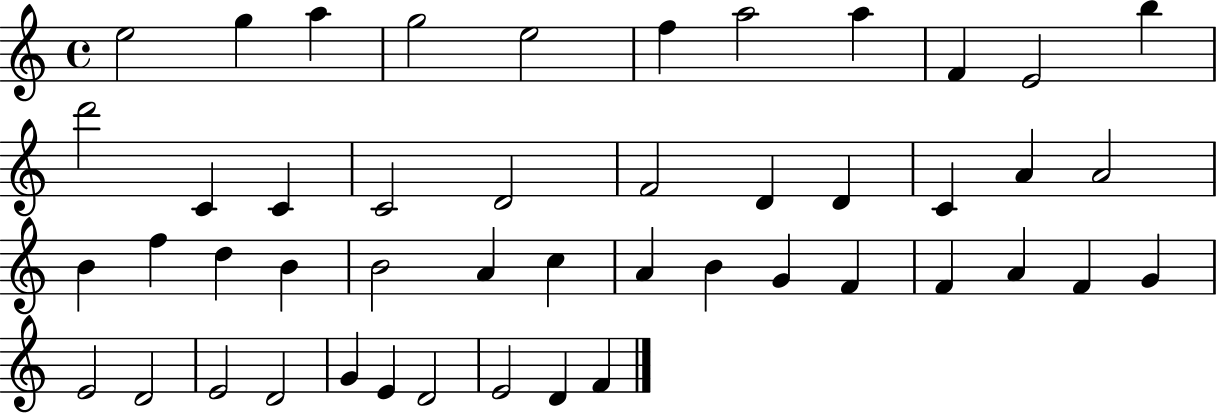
E5/h G5/q A5/q G5/h E5/h F5/q A5/h A5/q F4/q E4/h B5/q D6/h C4/q C4/q C4/h D4/h F4/h D4/q D4/q C4/q A4/q A4/h B4/q F5/q D5/q B4/q B4/h A4/q C5/q A4/q B4/q G4/q F4/q F4/q A4/q F4/q G4/q E4/h D4/h E4/h D4/h G4/q E4/q D4/h E4/h D4/q F4/q